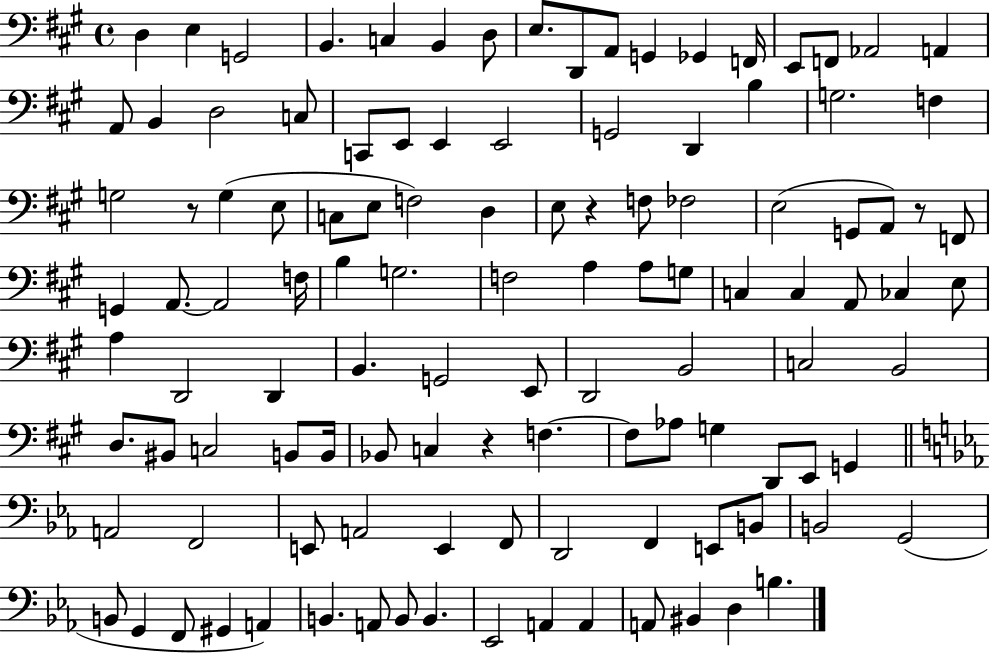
{
  \clef bass
  \time 4/4
  \defaultTimeSignature
  \key a \major
  d4 e4 g,2 | b,4. c4 b,4 d8 | e8. d,8 a,8 g,4 ges,4 f,16 | e,8 f,8 aes,2 a,4 | \break a,8 b,4 d2 c8 | c,8 e,8 e,4 e,2 | g,2 d,4 b4 | g2. f4 | \break g2 r8 g4( e8 | c8 e8 f2) d4 | e8 r4 f8 fes2 | e2( g,8 a,8) r8 f,8 | \break g,4 a,8.~ a,2 f16 | b4 g2. | f2 a4 a8 g8 | c4 c4 a,8 ces4 e8 | \break a4 d,2 d,4 | b,4. g,2 e,8 | d,2 b,2 | c2 b,2 | \break d8. bis,8 c2 b,8 b,16 | bes,8 c4 r4 f4.~ | f8 aes8 g4 d,8 e,8 g,4 | \bar "||" \break \key ees \major a,2 f,2 | e,8 a,2 e,4 f,8 | d,2 f,4 e,8 b,8 | b,2 g,2( | \break b,8 g,4 f,8 gis,4 a,4) | b,4. a,8 b,8 b,4. | ees,2 a,4 a,4 | a,8 bis,4 d4 b4. | \break \bar "|."
}